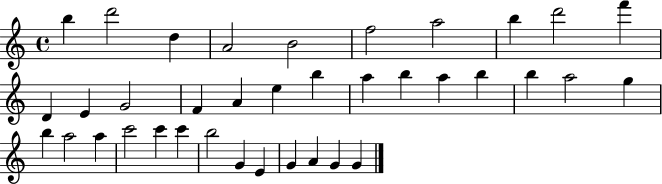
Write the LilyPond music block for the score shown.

{
  \clef treble
  \time 4/4
  \defaultTimeSignature
  \key c \major
  b''4 d'''2 d''4 | a'2 b'2 | f''2 a''2 | b''4 d'''2 f'''4 | \break d'4 e'4 g'2 | f'4 a'4 e''4 b''4 | a''4 b''4 a''4 b''4 | b''4 a''2 g''4 | \break b''4 a''2 a''4 | c'''2 c'''4 c'''4 | b''2 g'4 e'4 | g'4 a'4 g'4 g'4 | \break \bar "|."
}